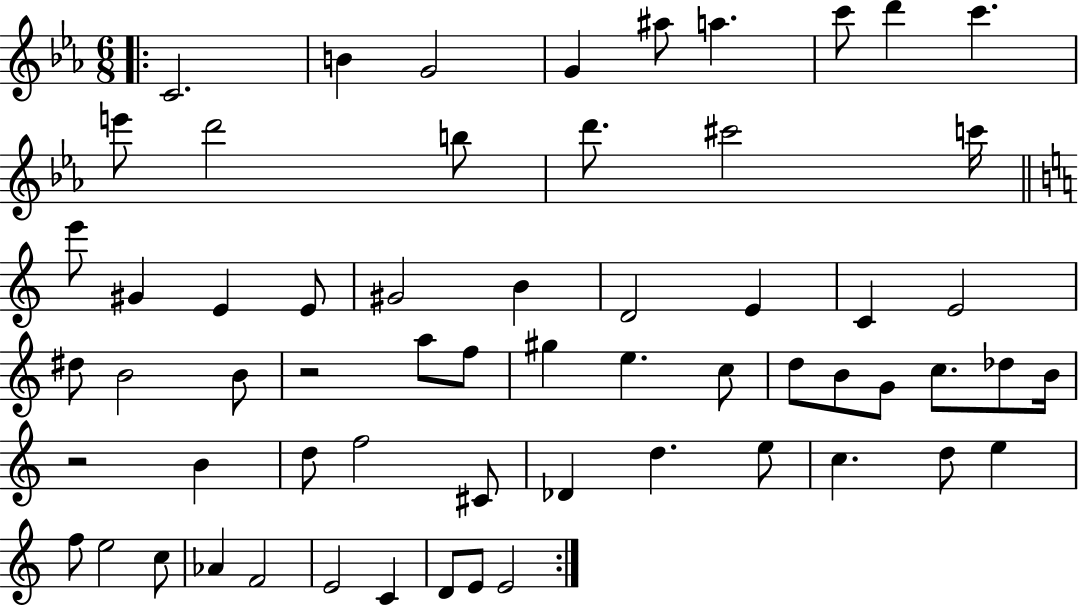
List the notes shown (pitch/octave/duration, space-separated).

C4/h. B4/q G4/h G4/q A#5/e A5/q. C6/e D6/q C6/q. E6/e D6/h B5/e D6/e. C#6/h C6/s E6/e G#4/q E4/q E4/e G#4/h B4/q D4/h E4/q C4/q E4/h D#5/e B4/h B4/e R/h A5/e F5/e G#5/q E5/q. C5/e D5/e B4/e G4/e C5/e. Db5/e B4/s R/h B4/q D5/e F5/h C#4/e Db4/q D5/q. E5/e C5/q. D5/e E5/q F5/e E5/h C5/e Ab4/q F4/h E4/h C4/q D4/e E4/e E4/h